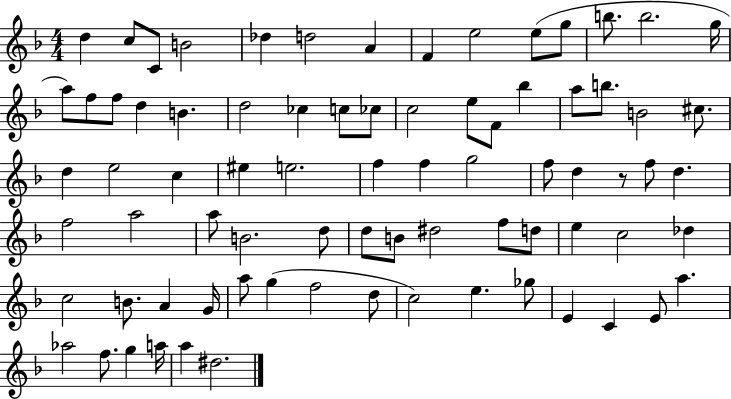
X:1
T:
M:4/4
L:1/8
K:F
d2 c C =B4 | _d2 =d4 A2 | F2 e4 (e g | =b3/2 =b6 g/2 |
a) f f d2 =B3 | d4 _c2 =c _c | c4 e F b2 | a =b3/2 =B4 ^c3/2 |
d2 e4 c2 | ^e2 =e6 | f2 f2 g4 | f d2 z f d3 |
f4 a4 | a =B6 d | d =B ^d4 f =d | e2 c4 _d2 |
c4 =B3/2 A2 G/2 | a (g2 f4 d | c4) e3 _g | E2 C2 E a3 |
_a4 f3/2 g2 =a/2 | a2 ^d6 |]